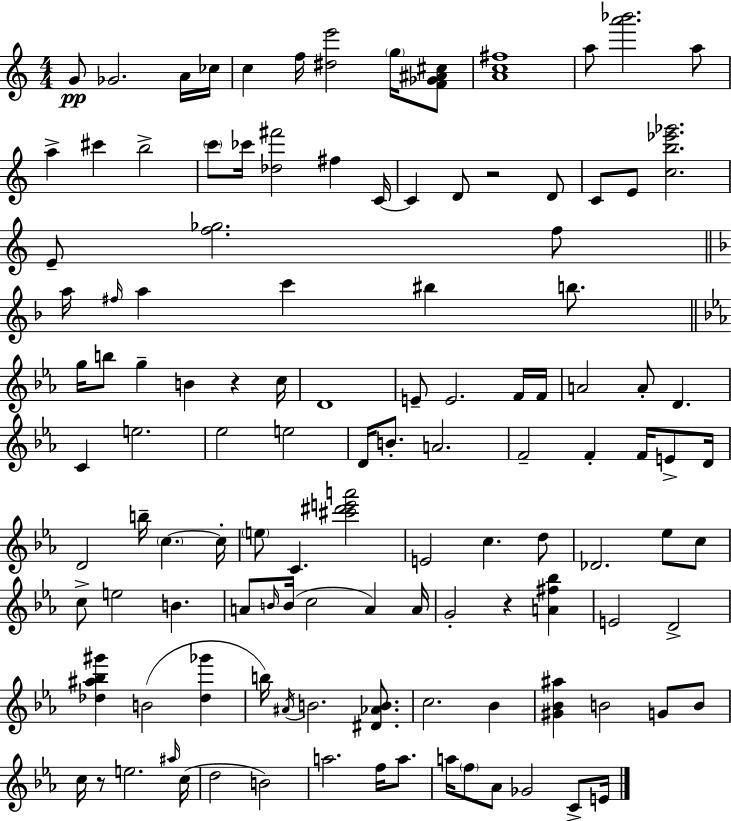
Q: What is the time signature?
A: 4/4